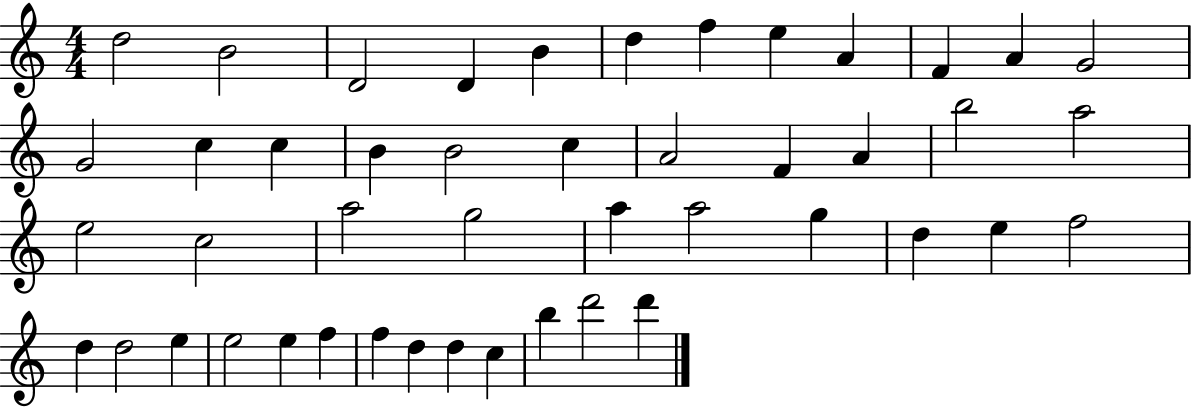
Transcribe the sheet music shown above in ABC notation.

X:1
T:
M:4/4
L:1/8
K:C
d4 B4 | D4 D2 B2 | d2 f2 e2 A2 | F2 A2 G4 |
G4 c2 c2 | B2 B4 c2 | A4 F2 A2 | b4 a4 |
e4 c4 | a4 g4 | a2 a4 g2 | d2 e2 f4 |
d2 d4 e2 | e4 e2 f2 | f2 d2 d2 c2 | b2 d'4 d'2 |]